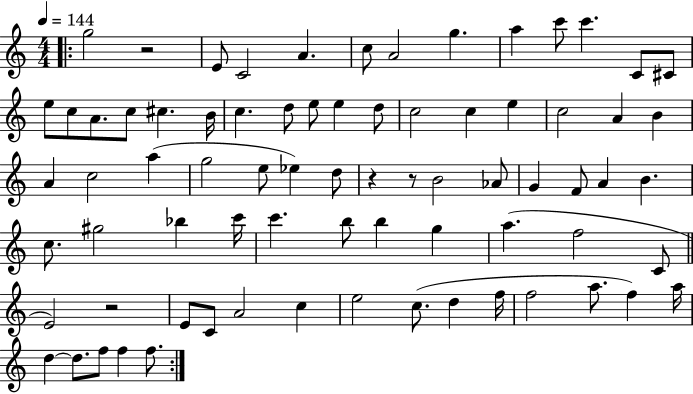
{
  \clef treble
  \numericTimeSignature
  \time 4/4
  \key c \major
  \tempo 4 = 144
  \repeat volta 2 { \bar ".|:" g''2 r2 | e'8 c'2 a'4. | c''8 a'2 g''4. | a''4 c'''8 c'''4. c'8 cis'8 | \break e''8 c''8 a'8. c''8 cis''4. b'16 | c''4. d''8 e''8 e''4 d''8 | c''2 c''4 e''4 | c''2 a'4 b'4 | \break a'4 c''2 a''4( | g''2 e''8 ees''4) d''8 | r4 r8 b'2 aes'8 | g'4 f'8 a'4 b'4. | \break c''8. gis''2 bes''4 c'''16 | c'''4. b''8 b''4 g''4 | a''4.( f''2 c'8 | \bar "||" \break \key c \major e'2) r2 | e'8 c'8 a'2 c''4 | e''2 c''8.( d''4 f''16 | f''2 a''8. f''4) a''16 | \break d''4~ d''8. f''8 f''4 f''8. | }
}